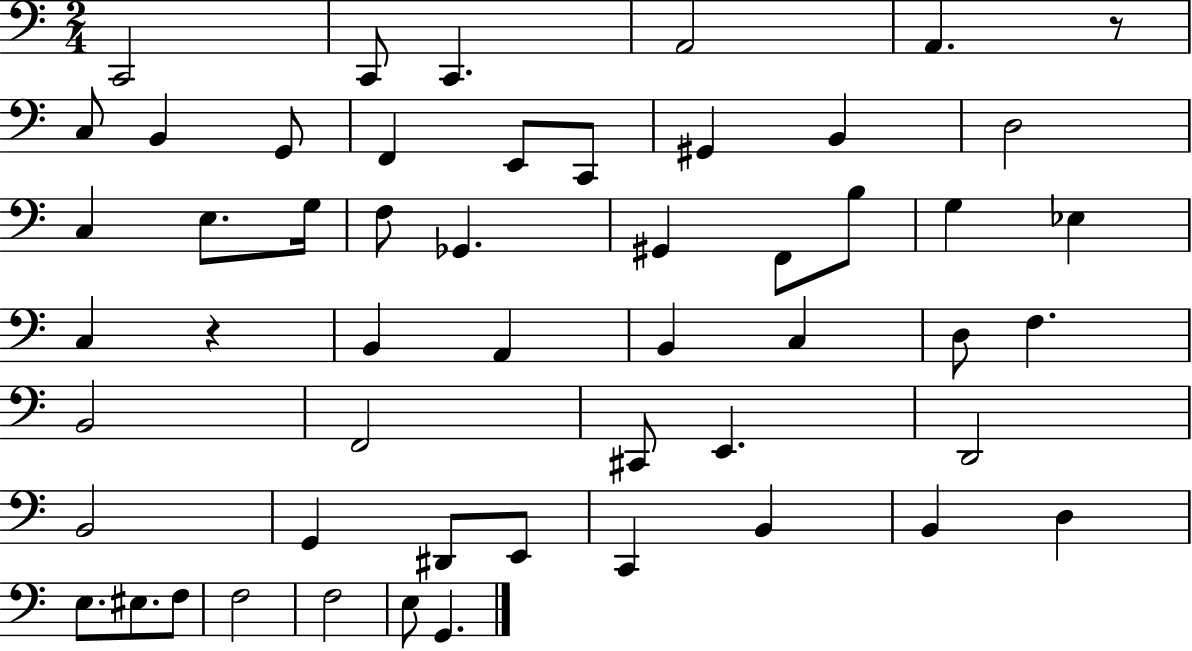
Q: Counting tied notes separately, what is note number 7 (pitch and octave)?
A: B2